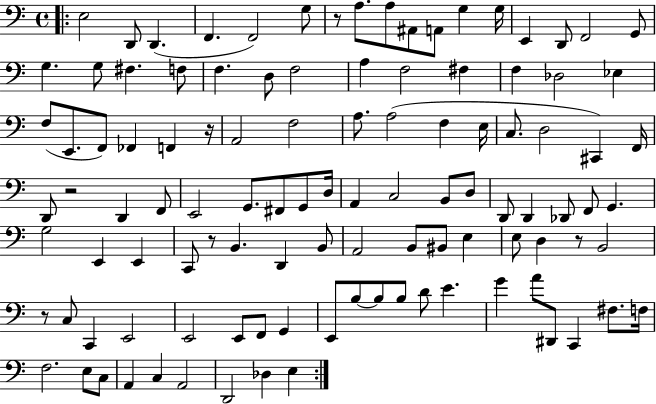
X:1
T:
M:C
L:1/8
K:C clef=bass
|: E,4 D,, (D,,3 | F,,3 F,,4) G, | z A,3/2 A, ^A,, =A,, G,2 G,/2 | E,,2 D,, F,,4 G,, |
G,3 G, ^F,3 =F, | F,3 D, F,4 | A,2 F,4 ^F,2 | F,2 _D,4 _E,2 |
(F, E,,3/2 F,,) _F,,2 =F,,2 z/2 | A,,4 F,4 | A,3/2 (A,4 F,2 E,/2 | C,3/2 D,4 ^C,,2) F,,/2 |
D,, z4 D,,2 F,, | E,,4 G,,3/2 ^F,, G,, D,/2 | A,,2 C,4 B,, D, | D,, D,,2 _D,, F,, G,,3 |
G,4 E,,2 E,,2 | C,, z B,,3 D,,2 B,, | A,,4 B,, ^B,, E,2 | E, D,2 z B,,4 |
z C, C,,2 E,,4 | E,,4 E,, F,, G,,2 | E,, B,- B, B, D E3 | G2 A ^D,, C,,2 ^F,3/2 =F,/2 |
F,6 E, C, | A,,2 C,2 A,,4 | D,,4 _D,2 E,2 :|